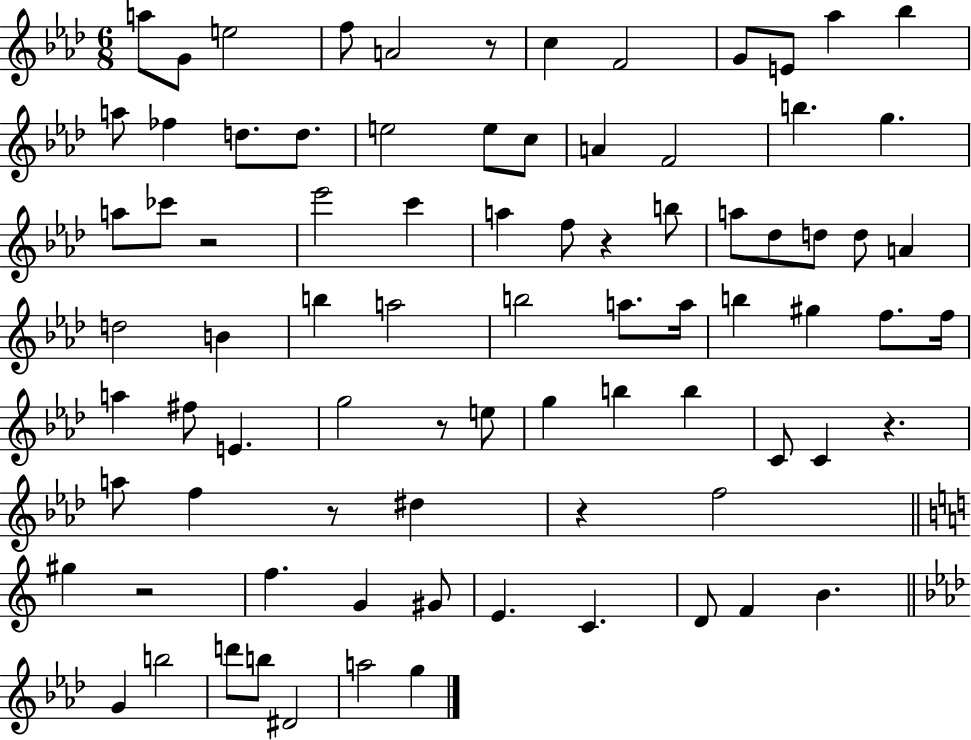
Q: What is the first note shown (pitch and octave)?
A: A5